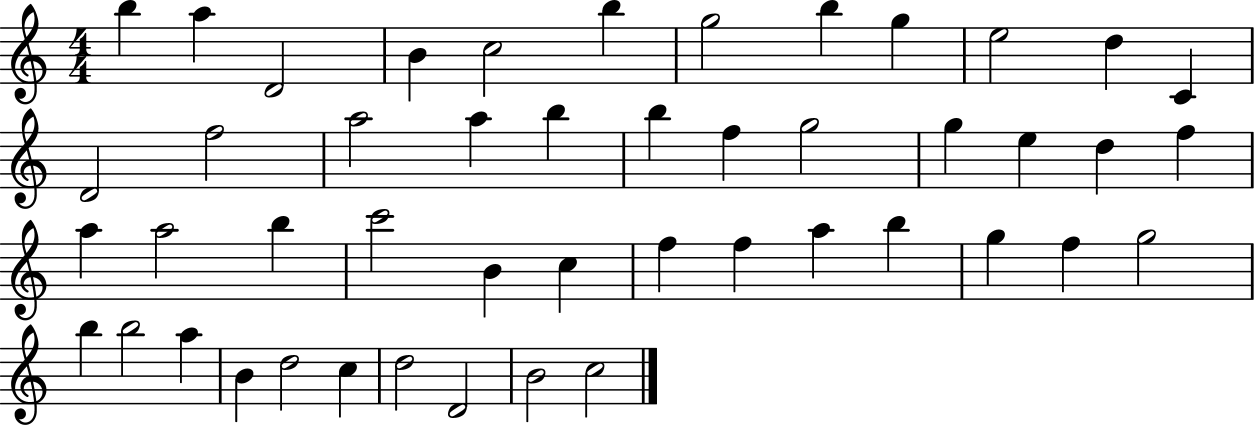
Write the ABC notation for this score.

X:1
T:
M:4/4
L:1/8
K:C
b2 a2 D4 | B2 c4 b2 | g4 b2 g2 | e4 d2 C2 |
D4 f4 | a4 a2 b2 | b2 f2 g4 | g2 e2 d2 f2 |
a2 a4 b2 | c'4 B2 c2 | f2 f2 a2 b2 | g2 f2 g4 |
b2 b4 a2 | B2 d4 c2 | d4 D4 | B4 c4 |]